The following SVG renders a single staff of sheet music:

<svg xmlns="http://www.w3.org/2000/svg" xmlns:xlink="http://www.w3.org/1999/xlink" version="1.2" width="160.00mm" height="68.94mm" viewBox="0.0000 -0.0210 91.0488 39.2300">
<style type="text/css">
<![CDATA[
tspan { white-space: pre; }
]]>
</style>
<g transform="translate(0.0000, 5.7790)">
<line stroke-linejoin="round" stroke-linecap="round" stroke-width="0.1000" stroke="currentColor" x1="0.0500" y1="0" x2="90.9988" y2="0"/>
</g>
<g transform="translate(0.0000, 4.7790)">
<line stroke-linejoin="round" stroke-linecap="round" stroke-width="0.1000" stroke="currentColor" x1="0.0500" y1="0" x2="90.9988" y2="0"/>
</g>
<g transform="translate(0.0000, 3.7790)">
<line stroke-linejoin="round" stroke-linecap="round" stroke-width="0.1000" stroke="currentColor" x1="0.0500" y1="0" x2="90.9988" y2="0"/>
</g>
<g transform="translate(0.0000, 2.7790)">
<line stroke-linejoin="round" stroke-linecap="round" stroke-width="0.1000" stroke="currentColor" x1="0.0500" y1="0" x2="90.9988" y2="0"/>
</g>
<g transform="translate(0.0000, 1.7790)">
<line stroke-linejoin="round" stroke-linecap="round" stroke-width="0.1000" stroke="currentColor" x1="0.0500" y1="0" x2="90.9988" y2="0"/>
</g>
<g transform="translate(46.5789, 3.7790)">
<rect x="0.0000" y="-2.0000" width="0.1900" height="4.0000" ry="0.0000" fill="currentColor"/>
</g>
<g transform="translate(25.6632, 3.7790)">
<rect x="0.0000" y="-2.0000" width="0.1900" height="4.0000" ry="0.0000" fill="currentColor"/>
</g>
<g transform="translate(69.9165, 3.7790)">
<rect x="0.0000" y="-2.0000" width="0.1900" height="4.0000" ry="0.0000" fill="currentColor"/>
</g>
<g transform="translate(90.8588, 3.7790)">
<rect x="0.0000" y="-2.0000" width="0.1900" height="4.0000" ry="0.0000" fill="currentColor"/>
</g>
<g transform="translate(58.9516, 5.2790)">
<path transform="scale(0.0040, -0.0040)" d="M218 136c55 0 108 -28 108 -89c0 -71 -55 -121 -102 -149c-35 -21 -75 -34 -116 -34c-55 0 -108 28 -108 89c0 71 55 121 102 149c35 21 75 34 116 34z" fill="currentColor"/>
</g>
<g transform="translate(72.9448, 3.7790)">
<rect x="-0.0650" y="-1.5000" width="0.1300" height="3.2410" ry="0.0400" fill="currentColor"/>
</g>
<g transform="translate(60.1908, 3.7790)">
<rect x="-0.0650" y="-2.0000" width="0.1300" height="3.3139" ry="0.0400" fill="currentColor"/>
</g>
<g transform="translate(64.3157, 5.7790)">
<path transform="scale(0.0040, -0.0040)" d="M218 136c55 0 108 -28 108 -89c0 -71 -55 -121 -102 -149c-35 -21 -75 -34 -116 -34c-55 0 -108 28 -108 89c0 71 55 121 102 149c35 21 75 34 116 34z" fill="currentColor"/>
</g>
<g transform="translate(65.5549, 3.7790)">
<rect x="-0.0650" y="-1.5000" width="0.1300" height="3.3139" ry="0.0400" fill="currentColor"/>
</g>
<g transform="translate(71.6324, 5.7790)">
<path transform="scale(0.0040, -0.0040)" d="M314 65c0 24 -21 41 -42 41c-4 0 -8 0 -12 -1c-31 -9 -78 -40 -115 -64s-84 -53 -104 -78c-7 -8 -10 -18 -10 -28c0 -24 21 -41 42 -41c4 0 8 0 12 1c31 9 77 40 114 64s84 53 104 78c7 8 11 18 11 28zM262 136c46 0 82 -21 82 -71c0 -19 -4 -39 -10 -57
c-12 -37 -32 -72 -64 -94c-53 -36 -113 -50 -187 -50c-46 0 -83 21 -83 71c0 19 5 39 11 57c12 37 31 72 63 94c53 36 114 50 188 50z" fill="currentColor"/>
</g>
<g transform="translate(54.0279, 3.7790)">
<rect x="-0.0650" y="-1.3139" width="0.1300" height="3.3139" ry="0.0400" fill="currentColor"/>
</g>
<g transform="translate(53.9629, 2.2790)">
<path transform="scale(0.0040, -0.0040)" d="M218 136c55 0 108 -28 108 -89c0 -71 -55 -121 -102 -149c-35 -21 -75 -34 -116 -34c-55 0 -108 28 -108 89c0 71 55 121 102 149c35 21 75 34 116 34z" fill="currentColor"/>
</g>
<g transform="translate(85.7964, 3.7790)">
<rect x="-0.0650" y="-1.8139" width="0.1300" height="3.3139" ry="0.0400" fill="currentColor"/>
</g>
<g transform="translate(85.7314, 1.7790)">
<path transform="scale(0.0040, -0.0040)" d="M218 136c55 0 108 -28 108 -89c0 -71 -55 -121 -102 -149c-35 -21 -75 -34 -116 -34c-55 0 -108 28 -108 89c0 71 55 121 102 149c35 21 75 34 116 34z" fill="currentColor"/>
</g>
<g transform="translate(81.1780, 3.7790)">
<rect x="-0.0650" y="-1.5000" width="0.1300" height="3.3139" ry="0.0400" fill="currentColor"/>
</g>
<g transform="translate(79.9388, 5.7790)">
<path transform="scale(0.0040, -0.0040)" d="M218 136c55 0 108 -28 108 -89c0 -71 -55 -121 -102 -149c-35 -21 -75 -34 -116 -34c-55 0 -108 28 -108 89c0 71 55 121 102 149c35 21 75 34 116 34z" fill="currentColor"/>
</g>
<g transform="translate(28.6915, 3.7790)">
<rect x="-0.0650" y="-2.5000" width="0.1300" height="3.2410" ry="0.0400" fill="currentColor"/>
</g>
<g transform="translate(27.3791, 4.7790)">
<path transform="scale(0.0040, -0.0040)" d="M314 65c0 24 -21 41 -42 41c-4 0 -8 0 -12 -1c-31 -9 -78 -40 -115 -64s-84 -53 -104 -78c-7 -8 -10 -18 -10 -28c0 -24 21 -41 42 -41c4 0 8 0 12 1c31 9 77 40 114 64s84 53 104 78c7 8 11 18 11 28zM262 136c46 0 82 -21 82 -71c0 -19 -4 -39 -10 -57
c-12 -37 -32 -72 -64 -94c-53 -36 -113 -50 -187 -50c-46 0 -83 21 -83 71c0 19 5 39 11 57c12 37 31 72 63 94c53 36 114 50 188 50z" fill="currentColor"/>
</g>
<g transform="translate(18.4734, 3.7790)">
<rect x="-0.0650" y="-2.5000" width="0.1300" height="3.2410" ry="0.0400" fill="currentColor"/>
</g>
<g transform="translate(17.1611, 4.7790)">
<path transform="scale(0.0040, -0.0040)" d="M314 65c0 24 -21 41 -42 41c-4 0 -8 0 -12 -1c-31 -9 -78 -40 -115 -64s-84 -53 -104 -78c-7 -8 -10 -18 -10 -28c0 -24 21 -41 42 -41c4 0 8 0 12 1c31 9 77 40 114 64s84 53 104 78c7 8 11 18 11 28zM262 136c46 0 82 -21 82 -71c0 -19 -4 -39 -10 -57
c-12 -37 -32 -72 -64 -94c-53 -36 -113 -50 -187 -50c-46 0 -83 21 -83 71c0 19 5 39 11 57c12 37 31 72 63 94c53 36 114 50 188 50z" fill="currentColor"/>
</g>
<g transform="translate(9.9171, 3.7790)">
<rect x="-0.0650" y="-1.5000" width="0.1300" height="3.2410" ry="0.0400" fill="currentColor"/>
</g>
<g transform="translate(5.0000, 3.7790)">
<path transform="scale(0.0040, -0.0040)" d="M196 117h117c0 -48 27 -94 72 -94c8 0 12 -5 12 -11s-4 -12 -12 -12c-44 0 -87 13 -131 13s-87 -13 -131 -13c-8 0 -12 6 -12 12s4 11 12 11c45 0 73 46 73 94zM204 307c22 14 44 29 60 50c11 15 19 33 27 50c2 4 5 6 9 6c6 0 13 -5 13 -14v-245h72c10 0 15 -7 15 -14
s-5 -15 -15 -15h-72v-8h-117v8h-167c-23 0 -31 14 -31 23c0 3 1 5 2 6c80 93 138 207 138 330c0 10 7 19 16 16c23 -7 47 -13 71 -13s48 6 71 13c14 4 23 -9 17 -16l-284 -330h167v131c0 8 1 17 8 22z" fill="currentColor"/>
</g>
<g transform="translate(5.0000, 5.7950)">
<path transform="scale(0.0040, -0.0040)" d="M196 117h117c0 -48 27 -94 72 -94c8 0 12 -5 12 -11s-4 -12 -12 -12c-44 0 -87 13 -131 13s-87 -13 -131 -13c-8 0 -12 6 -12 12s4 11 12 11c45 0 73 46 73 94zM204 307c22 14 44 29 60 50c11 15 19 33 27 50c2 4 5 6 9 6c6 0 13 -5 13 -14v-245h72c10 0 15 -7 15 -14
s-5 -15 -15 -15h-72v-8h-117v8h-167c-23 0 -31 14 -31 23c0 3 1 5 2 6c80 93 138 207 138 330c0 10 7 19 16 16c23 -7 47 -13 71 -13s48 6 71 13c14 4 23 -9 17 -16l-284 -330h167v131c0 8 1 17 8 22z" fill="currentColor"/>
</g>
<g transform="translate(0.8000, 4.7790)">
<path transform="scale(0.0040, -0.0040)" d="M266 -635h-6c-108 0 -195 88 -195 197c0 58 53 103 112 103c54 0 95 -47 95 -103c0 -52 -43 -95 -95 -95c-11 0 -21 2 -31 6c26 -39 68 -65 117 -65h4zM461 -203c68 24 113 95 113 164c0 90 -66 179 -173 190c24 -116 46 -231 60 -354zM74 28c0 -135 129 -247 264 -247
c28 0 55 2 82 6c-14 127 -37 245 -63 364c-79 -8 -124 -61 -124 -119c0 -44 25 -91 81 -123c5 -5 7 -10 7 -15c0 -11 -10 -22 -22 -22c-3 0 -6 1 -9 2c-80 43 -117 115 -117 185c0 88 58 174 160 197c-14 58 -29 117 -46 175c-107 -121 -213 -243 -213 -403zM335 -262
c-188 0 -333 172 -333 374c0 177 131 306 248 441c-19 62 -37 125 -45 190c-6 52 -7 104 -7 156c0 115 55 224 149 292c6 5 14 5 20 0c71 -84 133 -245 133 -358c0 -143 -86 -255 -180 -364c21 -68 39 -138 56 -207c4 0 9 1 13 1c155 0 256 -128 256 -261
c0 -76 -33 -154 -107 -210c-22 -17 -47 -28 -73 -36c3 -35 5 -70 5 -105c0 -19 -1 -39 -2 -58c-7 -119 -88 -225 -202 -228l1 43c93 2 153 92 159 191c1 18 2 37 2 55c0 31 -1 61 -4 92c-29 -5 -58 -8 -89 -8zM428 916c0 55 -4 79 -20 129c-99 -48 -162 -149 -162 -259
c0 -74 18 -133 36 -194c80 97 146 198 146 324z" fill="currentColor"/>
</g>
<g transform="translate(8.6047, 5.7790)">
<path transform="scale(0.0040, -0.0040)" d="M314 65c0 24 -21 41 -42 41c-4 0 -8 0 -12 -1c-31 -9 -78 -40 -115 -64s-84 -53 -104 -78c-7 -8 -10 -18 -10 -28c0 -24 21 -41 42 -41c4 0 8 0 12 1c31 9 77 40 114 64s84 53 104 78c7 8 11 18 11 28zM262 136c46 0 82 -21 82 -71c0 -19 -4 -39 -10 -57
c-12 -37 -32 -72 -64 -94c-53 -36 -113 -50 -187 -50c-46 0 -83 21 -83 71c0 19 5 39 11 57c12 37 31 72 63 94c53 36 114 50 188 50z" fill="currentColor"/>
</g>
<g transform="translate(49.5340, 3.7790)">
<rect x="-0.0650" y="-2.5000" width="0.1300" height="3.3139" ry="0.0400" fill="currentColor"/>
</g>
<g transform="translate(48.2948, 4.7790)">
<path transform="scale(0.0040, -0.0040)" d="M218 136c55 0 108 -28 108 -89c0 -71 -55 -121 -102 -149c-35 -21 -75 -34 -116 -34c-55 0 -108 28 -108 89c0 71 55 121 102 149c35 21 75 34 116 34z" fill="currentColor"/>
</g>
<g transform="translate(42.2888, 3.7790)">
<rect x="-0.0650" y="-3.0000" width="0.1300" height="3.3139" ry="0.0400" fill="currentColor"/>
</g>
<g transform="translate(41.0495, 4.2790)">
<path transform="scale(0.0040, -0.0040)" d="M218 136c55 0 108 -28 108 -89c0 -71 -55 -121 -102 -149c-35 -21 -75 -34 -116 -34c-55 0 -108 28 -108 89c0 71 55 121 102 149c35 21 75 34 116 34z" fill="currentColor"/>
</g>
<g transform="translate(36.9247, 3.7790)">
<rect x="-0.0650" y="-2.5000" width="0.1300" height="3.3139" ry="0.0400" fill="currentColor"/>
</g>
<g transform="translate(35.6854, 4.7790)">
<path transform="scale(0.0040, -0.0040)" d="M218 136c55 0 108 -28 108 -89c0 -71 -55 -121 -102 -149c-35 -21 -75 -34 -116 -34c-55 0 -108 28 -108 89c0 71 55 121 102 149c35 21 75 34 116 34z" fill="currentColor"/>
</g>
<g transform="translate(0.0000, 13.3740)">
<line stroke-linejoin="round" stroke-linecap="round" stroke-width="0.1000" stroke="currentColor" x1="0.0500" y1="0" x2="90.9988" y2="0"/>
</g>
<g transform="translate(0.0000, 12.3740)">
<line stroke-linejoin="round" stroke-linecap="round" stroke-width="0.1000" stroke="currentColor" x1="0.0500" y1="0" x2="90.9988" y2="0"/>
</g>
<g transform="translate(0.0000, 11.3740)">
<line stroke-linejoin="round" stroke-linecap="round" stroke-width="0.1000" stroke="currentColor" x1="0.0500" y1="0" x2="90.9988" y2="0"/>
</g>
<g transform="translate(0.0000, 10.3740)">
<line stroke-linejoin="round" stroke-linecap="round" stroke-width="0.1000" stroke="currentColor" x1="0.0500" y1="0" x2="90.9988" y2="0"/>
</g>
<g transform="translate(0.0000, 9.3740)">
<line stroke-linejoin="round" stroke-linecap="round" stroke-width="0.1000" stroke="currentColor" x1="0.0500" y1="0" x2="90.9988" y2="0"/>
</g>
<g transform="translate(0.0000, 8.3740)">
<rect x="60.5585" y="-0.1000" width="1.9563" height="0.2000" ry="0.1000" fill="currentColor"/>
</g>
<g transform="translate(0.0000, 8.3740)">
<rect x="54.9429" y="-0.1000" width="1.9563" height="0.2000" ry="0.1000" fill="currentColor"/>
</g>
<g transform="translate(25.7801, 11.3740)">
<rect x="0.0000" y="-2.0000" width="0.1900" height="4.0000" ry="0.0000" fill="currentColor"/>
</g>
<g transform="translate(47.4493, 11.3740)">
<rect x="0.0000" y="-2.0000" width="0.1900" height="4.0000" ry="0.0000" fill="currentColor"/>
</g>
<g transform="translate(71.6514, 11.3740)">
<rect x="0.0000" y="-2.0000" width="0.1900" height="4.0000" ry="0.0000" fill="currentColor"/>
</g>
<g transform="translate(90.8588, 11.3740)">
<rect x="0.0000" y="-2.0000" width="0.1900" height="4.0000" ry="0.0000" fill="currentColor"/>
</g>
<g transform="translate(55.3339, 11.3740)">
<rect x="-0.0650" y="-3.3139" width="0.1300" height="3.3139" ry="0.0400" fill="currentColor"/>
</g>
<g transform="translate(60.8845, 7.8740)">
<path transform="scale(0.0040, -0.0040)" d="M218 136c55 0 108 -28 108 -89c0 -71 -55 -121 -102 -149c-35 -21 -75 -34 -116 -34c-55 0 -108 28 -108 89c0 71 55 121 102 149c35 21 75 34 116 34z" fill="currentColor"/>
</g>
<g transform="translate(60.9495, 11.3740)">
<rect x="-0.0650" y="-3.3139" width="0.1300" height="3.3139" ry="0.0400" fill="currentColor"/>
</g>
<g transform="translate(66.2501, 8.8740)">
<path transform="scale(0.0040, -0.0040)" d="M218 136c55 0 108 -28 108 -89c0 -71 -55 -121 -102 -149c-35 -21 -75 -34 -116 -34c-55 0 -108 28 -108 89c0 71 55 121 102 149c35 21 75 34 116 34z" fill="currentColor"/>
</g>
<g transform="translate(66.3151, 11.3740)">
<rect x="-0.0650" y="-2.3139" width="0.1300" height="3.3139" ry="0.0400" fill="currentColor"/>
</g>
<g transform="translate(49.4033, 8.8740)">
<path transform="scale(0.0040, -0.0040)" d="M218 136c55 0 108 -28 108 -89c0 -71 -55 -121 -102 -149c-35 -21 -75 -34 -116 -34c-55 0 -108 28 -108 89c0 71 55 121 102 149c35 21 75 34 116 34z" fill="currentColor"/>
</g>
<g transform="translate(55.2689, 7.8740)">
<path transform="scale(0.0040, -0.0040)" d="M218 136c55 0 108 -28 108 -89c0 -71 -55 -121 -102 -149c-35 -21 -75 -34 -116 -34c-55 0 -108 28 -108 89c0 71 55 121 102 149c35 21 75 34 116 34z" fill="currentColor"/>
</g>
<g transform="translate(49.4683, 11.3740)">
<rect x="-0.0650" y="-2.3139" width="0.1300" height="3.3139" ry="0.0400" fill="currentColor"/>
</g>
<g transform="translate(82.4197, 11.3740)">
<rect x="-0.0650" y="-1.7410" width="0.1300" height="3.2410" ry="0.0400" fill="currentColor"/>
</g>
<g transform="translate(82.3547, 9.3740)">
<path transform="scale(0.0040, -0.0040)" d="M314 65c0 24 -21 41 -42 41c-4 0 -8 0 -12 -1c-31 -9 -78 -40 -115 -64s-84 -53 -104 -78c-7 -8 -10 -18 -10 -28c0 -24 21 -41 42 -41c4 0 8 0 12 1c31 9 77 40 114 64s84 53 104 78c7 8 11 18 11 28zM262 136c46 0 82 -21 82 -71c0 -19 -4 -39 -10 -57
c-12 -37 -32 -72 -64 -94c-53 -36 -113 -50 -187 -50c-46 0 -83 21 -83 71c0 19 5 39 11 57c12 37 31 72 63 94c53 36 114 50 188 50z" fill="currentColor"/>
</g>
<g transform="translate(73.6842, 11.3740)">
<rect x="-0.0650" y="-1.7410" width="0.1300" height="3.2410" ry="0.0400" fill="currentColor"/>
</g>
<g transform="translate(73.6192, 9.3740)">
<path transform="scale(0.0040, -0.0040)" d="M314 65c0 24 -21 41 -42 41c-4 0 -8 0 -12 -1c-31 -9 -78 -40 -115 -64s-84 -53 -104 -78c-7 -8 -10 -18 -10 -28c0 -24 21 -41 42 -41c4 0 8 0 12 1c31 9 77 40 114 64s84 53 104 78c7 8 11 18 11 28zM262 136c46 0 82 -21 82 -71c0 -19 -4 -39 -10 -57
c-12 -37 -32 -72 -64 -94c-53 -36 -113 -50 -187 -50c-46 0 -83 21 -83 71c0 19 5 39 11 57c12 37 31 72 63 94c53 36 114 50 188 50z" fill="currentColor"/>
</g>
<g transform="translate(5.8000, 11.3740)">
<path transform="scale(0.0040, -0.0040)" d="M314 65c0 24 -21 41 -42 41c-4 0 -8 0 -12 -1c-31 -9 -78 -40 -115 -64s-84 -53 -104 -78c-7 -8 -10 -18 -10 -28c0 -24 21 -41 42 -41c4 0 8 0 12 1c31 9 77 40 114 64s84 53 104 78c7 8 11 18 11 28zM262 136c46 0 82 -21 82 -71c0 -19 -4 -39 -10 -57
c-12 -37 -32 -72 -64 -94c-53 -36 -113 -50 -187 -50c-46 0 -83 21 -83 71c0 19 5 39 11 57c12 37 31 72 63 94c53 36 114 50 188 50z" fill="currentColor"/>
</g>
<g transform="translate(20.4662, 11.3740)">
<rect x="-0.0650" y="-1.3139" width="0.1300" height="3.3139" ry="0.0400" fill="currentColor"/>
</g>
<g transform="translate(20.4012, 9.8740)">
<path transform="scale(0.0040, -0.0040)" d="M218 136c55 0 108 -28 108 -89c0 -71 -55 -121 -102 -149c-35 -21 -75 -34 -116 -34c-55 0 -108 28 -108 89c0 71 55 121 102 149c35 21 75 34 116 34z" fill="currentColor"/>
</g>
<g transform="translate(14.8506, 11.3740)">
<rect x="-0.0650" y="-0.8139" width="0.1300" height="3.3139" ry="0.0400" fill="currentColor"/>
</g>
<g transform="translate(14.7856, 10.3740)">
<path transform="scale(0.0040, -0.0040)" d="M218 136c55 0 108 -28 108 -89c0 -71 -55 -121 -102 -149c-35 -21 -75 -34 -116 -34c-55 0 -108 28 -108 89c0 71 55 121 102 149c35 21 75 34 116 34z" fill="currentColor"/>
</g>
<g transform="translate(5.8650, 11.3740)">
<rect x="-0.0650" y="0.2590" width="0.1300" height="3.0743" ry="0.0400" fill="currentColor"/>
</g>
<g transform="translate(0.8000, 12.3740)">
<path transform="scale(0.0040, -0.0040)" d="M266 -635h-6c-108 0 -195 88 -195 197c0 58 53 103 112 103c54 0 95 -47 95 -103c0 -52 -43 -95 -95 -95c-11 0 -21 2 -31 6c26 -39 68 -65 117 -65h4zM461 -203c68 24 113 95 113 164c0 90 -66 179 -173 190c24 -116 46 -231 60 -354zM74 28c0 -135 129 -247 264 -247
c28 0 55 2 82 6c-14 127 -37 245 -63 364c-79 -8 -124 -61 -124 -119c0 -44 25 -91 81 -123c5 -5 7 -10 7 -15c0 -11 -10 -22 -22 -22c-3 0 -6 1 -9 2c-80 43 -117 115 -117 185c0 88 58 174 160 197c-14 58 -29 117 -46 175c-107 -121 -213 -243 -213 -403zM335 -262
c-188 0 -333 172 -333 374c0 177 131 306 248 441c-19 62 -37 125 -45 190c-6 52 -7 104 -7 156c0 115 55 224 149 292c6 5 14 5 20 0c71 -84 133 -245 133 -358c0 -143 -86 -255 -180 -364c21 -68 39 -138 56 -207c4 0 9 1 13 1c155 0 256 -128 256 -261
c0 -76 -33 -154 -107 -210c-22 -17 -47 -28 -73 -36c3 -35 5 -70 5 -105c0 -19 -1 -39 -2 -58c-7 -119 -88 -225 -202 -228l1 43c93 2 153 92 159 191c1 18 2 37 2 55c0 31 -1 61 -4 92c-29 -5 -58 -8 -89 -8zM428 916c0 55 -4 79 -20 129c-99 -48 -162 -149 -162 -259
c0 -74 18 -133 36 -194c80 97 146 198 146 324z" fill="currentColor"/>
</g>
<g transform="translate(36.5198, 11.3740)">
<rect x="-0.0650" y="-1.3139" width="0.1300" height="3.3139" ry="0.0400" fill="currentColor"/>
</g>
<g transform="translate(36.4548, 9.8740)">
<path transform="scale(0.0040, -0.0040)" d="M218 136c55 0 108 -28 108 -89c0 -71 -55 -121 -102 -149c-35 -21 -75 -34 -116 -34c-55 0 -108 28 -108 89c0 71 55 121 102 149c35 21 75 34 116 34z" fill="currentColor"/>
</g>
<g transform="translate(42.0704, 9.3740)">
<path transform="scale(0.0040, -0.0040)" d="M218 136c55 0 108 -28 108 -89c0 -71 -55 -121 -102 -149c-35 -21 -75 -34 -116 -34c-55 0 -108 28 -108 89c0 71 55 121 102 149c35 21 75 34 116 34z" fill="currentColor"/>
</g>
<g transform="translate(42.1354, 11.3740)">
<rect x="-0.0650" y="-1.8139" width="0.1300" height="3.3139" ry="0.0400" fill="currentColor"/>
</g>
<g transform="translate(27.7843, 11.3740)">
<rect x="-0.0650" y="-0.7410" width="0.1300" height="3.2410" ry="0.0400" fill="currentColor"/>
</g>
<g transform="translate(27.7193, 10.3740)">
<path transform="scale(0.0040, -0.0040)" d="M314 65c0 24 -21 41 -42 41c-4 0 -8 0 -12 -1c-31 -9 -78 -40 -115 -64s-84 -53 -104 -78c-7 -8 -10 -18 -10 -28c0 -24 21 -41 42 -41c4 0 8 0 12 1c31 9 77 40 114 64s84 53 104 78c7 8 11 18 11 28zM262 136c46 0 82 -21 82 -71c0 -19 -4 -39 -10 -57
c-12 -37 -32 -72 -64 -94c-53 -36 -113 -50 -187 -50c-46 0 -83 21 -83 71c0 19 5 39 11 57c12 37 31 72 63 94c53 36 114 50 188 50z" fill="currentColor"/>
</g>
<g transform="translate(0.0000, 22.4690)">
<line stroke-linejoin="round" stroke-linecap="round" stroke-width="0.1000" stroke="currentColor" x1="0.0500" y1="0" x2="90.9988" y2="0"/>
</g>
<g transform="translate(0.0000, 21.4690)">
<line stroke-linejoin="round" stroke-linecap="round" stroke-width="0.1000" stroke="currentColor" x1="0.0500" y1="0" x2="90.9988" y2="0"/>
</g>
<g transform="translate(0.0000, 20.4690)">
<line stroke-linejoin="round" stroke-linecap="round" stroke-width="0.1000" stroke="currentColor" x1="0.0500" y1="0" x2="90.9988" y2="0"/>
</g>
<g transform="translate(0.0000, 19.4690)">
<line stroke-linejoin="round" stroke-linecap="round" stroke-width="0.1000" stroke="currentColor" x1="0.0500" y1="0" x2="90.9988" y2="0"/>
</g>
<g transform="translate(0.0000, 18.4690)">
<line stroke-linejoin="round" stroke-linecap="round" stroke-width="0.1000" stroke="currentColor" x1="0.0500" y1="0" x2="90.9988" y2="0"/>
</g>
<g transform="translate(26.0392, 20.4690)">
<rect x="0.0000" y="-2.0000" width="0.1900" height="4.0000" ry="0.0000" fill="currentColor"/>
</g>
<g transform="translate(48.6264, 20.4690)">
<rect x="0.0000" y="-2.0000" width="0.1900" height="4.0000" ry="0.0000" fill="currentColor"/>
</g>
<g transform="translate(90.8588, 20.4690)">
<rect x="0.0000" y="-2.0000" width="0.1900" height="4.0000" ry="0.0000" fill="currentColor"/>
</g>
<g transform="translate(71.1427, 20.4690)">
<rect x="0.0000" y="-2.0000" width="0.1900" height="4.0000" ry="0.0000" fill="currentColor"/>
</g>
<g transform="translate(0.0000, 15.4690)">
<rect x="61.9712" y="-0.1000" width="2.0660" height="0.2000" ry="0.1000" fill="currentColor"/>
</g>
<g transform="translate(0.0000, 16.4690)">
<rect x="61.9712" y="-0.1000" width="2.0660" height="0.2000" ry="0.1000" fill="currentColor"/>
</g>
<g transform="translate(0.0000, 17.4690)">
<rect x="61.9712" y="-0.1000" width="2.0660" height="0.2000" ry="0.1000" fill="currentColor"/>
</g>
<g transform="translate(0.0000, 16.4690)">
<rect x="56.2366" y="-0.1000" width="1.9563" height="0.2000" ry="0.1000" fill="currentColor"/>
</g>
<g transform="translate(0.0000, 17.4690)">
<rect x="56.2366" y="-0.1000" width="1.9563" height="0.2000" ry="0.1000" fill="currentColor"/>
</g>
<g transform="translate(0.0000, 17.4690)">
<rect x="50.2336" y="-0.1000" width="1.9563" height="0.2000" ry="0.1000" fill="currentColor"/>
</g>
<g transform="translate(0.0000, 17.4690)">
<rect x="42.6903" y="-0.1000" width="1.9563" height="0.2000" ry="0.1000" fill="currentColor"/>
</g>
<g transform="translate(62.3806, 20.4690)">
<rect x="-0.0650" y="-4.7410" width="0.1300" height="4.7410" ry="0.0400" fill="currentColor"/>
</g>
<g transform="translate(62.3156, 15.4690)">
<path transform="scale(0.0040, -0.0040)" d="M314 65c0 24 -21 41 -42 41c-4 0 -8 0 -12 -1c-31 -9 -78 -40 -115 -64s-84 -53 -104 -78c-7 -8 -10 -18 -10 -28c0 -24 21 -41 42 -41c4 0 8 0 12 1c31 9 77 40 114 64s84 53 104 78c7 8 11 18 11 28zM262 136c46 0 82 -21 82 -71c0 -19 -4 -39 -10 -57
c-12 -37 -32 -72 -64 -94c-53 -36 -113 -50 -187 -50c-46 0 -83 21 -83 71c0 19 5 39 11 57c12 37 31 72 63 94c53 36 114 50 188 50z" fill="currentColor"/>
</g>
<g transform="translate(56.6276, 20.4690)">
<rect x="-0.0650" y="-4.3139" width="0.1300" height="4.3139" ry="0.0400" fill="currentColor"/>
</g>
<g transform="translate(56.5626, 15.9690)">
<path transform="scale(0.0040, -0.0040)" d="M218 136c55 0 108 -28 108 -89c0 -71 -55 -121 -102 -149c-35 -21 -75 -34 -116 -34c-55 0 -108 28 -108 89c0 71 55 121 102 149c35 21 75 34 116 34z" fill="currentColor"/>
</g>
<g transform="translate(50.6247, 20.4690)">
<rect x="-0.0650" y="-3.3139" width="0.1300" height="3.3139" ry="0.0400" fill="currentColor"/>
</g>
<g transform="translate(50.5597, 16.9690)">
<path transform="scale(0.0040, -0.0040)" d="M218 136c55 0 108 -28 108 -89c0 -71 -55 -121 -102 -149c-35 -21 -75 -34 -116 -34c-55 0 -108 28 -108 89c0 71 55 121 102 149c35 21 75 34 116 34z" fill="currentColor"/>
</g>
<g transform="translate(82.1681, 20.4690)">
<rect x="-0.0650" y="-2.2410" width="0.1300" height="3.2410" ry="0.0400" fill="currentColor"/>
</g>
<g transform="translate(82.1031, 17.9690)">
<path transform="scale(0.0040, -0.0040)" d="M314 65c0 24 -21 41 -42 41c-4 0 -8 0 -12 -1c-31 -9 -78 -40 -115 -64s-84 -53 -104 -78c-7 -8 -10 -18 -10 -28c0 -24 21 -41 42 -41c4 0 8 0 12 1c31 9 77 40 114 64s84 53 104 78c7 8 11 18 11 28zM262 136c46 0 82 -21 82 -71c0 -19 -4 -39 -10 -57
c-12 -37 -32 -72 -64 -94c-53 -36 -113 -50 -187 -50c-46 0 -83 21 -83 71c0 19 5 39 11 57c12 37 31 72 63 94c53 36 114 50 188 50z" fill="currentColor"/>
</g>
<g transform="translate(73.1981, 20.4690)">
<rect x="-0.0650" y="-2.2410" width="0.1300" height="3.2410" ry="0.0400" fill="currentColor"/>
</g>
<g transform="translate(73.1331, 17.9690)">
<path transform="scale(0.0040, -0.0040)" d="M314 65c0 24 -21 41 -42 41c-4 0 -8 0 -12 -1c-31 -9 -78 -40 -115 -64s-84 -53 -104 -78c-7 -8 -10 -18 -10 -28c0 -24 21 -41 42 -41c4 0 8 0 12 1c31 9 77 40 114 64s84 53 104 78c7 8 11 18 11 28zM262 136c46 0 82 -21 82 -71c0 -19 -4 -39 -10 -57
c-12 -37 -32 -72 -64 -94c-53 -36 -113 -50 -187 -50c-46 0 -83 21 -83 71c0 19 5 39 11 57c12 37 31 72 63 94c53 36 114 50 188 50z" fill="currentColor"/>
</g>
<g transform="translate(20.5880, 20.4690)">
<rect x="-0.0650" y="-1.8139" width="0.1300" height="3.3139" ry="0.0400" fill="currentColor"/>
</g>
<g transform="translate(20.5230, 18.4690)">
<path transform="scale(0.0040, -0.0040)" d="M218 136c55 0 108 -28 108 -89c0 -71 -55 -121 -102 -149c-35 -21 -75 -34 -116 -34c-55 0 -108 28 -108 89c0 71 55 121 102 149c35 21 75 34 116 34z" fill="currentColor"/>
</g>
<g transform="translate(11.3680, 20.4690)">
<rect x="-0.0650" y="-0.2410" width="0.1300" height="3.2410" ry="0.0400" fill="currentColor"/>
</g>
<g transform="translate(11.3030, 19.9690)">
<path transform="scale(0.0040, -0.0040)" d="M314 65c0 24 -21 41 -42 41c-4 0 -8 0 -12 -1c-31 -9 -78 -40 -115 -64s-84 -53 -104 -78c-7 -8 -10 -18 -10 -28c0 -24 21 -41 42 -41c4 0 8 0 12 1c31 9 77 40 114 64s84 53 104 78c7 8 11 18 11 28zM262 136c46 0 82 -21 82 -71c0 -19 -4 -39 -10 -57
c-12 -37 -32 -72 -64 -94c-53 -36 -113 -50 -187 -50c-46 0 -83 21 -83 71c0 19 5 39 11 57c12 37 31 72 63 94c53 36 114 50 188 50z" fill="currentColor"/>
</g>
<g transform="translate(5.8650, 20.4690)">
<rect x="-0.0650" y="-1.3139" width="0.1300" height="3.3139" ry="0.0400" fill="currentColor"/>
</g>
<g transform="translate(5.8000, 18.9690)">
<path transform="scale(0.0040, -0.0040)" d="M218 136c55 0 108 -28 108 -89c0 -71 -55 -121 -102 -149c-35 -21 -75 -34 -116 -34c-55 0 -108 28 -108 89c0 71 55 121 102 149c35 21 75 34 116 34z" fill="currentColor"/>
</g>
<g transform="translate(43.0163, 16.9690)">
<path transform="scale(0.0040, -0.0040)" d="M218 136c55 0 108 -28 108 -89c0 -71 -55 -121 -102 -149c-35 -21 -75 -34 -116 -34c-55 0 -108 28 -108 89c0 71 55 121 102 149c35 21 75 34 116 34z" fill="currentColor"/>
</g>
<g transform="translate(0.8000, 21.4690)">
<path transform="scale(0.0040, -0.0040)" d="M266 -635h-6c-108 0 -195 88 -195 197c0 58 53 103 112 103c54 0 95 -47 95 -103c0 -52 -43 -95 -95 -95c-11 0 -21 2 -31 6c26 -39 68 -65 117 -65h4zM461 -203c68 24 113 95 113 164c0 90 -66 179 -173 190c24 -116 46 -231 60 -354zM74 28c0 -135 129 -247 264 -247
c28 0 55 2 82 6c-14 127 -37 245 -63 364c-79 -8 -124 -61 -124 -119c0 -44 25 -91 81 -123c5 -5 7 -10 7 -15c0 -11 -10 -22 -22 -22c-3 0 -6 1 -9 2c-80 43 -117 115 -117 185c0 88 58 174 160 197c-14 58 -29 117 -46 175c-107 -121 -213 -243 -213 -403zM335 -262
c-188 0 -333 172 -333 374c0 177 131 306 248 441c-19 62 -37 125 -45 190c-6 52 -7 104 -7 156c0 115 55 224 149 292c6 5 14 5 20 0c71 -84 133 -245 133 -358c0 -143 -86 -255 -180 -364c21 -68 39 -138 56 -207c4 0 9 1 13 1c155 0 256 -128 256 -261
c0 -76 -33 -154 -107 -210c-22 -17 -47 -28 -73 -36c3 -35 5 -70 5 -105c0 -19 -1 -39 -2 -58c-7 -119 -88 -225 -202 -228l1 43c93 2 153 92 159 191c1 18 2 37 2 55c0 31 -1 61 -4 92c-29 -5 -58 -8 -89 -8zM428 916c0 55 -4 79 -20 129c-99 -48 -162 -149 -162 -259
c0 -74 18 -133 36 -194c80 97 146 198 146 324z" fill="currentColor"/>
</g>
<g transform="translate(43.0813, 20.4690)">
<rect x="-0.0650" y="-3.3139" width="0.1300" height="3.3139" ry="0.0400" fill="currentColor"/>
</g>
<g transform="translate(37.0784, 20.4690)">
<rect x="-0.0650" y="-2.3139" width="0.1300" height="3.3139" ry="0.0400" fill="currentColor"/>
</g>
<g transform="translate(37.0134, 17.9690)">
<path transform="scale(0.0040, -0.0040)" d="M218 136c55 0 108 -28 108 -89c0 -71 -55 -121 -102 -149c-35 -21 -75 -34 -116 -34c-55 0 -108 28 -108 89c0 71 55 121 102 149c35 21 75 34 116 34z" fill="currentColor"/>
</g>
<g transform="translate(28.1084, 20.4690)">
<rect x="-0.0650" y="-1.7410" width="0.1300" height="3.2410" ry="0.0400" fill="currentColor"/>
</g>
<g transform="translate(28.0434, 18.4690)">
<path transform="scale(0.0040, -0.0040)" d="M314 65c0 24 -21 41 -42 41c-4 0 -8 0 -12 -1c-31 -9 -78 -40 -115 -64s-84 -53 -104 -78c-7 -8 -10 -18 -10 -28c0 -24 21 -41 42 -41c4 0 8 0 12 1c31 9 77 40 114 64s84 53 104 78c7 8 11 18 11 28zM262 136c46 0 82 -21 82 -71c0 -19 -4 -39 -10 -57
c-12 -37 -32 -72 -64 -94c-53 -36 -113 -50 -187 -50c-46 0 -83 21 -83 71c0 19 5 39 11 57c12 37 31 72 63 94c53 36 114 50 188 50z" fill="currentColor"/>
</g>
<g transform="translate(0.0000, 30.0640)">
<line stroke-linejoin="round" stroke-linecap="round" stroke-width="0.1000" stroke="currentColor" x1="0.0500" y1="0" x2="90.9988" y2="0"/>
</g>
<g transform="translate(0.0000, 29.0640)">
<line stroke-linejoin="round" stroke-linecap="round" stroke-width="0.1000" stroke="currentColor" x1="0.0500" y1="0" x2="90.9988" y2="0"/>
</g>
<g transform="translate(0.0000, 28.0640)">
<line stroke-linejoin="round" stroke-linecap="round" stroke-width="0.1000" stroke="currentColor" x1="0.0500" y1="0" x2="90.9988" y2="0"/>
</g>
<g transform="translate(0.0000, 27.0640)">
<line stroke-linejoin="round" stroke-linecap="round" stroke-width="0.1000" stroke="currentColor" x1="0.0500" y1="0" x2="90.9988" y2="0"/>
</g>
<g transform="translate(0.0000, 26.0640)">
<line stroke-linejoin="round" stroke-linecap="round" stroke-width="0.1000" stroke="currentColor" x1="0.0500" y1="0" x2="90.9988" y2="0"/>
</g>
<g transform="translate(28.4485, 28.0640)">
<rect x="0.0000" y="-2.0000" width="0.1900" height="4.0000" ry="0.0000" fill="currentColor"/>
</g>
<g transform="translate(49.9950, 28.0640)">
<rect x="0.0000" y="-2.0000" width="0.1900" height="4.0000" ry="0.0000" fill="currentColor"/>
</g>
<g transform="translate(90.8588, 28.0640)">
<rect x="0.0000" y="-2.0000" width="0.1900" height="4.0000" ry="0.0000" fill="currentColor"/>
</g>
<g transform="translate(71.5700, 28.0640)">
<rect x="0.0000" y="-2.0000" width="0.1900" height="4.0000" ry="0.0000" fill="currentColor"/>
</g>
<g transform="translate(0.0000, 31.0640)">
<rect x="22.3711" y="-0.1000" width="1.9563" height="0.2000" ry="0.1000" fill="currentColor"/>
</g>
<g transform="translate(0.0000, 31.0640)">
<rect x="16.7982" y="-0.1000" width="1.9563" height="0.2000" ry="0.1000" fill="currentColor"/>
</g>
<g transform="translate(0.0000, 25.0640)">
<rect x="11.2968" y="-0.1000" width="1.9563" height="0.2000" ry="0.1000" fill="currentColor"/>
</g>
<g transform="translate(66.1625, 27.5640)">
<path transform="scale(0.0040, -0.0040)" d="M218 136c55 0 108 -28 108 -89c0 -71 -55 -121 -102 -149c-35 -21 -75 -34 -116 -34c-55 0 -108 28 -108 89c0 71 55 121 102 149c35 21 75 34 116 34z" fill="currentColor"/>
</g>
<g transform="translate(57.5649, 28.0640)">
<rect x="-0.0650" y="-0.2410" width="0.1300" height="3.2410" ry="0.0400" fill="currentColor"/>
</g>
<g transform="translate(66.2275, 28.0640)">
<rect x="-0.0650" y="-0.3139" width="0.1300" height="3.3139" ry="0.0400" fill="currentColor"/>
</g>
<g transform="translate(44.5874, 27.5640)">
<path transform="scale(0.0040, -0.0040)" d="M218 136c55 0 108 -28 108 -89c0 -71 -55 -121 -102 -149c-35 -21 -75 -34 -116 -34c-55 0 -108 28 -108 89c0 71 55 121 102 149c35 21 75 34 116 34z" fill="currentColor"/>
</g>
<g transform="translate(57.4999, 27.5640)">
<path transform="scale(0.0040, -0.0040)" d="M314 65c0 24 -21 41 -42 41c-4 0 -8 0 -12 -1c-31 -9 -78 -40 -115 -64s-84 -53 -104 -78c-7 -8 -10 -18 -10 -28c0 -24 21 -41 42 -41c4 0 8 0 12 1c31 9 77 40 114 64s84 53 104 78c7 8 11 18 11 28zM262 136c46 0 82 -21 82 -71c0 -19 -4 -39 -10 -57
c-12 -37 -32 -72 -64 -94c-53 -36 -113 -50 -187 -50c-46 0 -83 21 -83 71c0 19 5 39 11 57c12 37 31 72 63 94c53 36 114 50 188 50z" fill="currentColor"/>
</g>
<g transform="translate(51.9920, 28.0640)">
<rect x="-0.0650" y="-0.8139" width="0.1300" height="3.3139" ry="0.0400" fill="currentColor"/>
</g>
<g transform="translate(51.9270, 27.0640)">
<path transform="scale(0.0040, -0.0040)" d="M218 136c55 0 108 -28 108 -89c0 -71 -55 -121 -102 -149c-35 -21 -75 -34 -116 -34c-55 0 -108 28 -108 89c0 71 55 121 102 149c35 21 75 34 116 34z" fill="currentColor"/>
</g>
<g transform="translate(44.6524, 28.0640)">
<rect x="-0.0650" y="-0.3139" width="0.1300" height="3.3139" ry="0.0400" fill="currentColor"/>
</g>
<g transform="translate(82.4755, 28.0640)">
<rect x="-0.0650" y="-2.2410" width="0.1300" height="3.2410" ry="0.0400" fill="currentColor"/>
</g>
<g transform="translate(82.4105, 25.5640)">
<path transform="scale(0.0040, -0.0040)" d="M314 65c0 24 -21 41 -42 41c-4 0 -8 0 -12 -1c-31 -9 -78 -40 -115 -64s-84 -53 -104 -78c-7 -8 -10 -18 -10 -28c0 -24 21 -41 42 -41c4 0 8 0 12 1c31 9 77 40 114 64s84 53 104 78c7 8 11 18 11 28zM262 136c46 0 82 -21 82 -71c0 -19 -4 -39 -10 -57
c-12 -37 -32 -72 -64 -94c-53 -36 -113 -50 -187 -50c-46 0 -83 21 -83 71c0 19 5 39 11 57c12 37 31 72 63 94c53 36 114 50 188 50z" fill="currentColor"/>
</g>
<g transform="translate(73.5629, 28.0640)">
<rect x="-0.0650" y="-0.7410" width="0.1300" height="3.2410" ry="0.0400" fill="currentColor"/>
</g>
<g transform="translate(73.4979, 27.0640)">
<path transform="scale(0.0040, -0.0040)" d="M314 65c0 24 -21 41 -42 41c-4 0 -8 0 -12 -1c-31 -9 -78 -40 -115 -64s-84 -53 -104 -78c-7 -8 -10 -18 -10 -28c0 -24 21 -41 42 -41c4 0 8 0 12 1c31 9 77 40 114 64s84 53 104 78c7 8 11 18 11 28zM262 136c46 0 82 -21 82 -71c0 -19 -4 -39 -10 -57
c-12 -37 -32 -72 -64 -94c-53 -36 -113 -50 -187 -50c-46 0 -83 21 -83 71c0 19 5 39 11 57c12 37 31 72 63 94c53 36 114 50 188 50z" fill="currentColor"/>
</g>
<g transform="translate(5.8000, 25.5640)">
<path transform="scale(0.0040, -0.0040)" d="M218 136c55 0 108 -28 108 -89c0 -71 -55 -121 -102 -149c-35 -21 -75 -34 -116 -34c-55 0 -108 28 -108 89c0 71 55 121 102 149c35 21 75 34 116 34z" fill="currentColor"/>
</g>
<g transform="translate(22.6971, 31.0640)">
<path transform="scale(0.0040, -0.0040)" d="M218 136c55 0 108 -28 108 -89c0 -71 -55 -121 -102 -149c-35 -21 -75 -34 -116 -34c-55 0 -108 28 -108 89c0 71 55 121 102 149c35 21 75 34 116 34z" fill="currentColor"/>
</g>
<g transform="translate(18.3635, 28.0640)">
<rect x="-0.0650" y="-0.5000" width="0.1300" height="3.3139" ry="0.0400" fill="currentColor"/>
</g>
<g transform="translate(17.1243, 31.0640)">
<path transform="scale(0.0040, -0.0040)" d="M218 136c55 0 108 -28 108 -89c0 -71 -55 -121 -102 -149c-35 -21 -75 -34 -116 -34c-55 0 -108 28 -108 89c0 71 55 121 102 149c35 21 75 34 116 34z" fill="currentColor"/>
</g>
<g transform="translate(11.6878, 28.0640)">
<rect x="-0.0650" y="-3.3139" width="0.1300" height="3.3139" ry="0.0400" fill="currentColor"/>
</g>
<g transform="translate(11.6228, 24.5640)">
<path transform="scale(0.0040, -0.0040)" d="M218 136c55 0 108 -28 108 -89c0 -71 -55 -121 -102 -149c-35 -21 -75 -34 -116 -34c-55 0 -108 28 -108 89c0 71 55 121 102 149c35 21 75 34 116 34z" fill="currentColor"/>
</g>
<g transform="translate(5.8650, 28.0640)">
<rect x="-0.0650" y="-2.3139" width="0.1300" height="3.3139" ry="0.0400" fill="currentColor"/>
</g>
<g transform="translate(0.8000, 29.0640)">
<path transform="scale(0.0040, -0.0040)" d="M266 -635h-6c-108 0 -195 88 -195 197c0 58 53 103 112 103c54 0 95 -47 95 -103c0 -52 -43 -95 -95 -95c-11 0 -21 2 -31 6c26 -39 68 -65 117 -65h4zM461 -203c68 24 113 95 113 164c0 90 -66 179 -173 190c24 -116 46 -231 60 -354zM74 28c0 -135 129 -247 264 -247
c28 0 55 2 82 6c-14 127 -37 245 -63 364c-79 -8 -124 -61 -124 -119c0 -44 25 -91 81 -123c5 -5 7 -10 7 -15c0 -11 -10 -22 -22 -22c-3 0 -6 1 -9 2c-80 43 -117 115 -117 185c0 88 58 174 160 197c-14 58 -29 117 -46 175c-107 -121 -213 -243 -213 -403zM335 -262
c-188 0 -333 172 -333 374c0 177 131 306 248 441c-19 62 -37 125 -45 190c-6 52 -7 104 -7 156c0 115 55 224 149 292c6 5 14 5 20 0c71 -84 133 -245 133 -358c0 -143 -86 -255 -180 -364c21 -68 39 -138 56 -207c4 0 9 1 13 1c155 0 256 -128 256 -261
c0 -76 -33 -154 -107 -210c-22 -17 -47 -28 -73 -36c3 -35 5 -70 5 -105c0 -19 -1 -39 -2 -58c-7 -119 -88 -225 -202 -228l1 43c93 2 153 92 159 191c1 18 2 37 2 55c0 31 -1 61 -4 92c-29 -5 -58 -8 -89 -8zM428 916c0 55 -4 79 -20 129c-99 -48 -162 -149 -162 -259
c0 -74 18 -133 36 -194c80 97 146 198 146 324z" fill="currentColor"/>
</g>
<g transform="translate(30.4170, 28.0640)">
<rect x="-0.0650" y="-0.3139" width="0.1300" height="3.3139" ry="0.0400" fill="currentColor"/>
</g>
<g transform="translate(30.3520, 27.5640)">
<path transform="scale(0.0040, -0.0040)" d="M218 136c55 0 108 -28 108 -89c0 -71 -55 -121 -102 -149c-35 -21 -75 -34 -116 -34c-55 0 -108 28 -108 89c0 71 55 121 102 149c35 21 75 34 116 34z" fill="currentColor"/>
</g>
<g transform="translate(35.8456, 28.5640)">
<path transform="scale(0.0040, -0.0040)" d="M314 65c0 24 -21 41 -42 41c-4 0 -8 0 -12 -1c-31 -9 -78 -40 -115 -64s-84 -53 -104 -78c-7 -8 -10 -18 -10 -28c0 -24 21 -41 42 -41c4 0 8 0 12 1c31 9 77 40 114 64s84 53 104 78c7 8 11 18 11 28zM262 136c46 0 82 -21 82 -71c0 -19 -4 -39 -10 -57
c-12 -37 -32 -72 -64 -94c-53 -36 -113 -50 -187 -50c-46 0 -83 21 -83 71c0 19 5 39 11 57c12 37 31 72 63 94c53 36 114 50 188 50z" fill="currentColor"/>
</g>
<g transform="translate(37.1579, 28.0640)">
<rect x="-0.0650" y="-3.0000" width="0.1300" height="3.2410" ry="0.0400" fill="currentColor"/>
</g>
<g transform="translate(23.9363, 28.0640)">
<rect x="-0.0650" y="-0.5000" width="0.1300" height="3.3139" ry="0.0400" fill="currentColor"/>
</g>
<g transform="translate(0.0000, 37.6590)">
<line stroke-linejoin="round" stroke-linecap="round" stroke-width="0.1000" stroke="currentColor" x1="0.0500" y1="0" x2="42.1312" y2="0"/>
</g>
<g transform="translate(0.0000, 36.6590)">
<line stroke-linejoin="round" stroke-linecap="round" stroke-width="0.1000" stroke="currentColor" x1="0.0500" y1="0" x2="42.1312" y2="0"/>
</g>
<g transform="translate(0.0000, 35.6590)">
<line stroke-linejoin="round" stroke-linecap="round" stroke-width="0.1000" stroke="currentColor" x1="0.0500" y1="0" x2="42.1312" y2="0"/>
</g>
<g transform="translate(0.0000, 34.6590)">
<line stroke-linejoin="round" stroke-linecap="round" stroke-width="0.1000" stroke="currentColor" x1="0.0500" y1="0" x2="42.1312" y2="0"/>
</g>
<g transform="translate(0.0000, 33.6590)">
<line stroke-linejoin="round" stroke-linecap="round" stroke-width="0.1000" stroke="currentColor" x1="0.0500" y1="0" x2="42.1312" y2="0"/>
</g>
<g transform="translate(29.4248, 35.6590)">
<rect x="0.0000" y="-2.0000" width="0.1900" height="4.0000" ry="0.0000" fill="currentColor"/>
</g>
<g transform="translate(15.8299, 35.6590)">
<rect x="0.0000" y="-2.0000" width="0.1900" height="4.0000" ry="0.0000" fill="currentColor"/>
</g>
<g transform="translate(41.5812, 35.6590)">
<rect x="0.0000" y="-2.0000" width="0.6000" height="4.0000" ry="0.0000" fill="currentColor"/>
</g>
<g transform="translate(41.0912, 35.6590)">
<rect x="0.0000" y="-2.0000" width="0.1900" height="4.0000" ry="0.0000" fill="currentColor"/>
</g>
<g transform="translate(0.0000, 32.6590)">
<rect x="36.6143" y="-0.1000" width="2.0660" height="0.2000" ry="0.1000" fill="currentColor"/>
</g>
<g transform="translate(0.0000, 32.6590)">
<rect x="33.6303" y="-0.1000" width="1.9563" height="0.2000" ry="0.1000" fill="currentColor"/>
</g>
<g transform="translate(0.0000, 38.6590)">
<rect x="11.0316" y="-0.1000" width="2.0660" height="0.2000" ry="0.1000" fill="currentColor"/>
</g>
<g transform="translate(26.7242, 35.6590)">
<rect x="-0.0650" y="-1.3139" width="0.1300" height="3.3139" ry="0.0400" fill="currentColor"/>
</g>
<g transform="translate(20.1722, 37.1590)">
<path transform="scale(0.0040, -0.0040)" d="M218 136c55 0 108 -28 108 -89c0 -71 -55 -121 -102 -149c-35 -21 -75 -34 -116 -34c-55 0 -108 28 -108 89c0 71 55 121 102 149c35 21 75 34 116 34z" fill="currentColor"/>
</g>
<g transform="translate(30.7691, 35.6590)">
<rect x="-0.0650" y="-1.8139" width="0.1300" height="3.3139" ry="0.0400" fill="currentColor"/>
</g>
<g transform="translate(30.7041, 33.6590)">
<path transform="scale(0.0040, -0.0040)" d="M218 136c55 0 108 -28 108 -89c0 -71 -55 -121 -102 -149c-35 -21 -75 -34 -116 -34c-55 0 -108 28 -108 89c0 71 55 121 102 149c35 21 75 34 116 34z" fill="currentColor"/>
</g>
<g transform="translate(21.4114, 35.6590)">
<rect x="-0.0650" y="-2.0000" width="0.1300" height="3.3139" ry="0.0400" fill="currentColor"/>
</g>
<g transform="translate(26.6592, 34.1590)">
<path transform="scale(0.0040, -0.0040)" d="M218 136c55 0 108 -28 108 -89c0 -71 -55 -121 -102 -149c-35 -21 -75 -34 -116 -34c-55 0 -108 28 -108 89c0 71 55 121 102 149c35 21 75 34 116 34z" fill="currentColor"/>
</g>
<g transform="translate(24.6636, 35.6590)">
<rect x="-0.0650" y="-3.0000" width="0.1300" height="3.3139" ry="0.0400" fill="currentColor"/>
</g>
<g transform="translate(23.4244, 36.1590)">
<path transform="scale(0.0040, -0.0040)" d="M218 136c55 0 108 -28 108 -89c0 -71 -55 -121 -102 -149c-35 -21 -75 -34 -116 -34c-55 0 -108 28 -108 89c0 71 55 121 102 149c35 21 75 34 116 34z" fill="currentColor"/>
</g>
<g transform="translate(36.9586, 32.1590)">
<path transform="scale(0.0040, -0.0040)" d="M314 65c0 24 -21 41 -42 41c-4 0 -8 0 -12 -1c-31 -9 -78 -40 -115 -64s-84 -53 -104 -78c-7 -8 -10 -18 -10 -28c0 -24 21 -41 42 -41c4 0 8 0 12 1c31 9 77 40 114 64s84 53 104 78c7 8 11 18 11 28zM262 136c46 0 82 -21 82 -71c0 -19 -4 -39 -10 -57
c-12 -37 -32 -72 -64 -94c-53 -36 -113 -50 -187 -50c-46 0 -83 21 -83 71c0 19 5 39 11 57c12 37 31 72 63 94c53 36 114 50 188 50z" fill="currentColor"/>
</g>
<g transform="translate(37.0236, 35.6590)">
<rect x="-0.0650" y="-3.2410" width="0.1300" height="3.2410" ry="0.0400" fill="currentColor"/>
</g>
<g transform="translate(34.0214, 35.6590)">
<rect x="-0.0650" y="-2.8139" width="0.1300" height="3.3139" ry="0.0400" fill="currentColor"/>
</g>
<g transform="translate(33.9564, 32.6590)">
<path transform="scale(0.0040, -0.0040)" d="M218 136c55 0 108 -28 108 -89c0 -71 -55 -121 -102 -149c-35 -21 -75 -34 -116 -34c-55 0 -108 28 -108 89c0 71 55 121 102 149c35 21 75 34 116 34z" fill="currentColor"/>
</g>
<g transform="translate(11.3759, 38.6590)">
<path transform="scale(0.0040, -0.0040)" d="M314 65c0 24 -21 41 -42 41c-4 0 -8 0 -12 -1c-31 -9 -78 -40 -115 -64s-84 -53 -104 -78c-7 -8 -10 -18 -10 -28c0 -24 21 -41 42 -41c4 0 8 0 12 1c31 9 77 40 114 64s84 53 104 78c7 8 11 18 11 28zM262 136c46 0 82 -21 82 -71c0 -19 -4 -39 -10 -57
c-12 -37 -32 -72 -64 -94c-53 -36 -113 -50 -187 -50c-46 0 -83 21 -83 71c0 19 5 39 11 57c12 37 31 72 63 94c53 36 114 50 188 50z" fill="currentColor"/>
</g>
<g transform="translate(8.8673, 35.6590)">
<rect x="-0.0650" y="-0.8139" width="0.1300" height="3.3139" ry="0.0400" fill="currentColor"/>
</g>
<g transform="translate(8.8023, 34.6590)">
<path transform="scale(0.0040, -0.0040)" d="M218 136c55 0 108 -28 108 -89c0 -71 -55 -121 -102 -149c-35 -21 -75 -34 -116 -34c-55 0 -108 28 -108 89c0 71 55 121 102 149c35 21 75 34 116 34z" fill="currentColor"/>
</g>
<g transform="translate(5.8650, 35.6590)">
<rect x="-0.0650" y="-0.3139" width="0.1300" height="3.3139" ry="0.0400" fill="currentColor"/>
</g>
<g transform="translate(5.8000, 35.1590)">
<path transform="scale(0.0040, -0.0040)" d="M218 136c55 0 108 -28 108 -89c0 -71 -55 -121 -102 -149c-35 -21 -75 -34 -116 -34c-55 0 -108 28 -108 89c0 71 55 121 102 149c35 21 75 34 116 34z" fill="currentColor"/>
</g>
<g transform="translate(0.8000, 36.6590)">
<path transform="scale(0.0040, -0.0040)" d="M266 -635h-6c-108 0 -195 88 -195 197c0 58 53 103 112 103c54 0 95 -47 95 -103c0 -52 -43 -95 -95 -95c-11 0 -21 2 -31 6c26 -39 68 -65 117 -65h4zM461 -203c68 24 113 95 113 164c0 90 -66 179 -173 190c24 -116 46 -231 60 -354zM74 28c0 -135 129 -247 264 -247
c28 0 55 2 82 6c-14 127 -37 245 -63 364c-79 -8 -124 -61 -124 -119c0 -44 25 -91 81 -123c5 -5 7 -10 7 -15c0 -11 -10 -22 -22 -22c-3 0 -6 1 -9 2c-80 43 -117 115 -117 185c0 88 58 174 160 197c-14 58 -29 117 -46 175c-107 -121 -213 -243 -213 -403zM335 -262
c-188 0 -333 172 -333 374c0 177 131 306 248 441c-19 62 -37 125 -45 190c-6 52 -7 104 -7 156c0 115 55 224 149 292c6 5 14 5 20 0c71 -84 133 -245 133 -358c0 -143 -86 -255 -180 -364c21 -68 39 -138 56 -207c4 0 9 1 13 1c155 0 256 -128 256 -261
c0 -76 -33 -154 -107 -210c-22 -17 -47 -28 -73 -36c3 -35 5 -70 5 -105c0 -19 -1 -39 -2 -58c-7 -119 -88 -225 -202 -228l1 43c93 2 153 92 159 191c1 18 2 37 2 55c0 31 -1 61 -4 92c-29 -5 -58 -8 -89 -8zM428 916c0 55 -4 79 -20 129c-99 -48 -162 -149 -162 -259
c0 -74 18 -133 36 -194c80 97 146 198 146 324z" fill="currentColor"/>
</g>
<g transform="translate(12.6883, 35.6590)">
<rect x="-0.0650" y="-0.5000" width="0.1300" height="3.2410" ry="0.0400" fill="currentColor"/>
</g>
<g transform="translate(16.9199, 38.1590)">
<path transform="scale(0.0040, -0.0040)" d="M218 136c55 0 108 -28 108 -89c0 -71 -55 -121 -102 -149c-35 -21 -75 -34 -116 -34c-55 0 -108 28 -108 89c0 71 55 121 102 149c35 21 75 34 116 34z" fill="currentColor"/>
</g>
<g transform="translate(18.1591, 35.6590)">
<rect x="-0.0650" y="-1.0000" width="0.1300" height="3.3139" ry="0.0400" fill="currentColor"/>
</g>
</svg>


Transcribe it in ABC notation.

X:1
T:
M:4/4
L:1/8
K:C
E4 G4 | G4 G2 A2 | G2 e2 F2 E2 | E4 E2 f2 |
B4 d2 e2 | d4 e2 f2 | g2 b2 b2 g2 | f4 f4 |
e2 c4 f2 | f4 g2 b2 | b2 d'2 e'4 | g4 g4 |
g2 b2 C2 C2 | c2 A4 c2 | d2 c4 c2 | d4 g4 |
c2 d2 C4 | D2 F2 A2 e2 | f2 a2 b4 |]